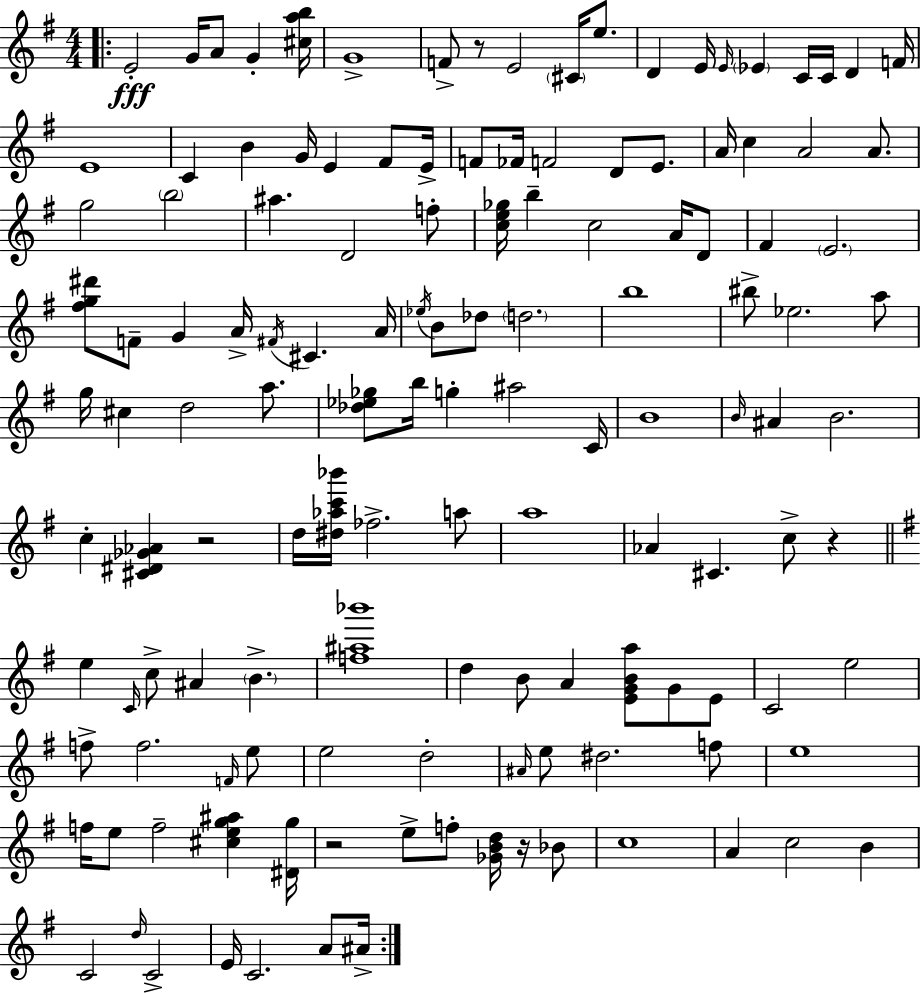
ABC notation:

X:1
T:
M:4/4
L:1/8
K:G
|: !fff!.E4 G/2 A .G2 [^cab]/2 | !accent!G8 | !accent!=F z E4 ^C/2 e3/2 | D2 E/2 {E/2} _E2 C/2 C/2 D2 =F/2 |
E8 | C2 B2 G/2 E2 F !accent!E/2 | =F _F/2 =F4 D E3/2 | A/2 c2 A4 A3/2 |
g4 b4 | ^a3 D4 .=f | [ce_g]/2 !tenuto!b2 c4 A/2 D | F2 E6 |
[fg^d'] !tenuto!=F G2 !accent!A/2 {/^F/2} ^C3 A/2 | {/_e/2} B _d =d6 | b8 | !accent!^b _e6 a |
g/2 ^c2 d4 a3/2 | [_d_e_g] b/2 .=g2 ^a4 C/2 | B8 | {B/2} ^A2 B6 |
.c2 [^C^D_G_A]2 z4 | d/2 [^d_ac'_b']/2 !accent!_f6 =a | a8 | _A2 ^C3 !accent!=c z2 ||
K:G
e2 {C/2} !accent!c ^A2 !accent!B3 | [=f^a_b']8 | d2 B A2 [EGBa] G E | C4 e4 |
!accent!=f =f6 {=F/2} e | e4 .d4 | {^A/2} e ^d6 =f | e8 |
=f/2 e !tenuto!=f4 [^ceg^a]2 [^Dg]/2 | z4 !accent!e .=f [_GBd]/2 z/2 _B | c8 | A2 c4 B2 |
C4 {d/2} !accent!C4 | E/2 C6 A !accent!^A/2 :|